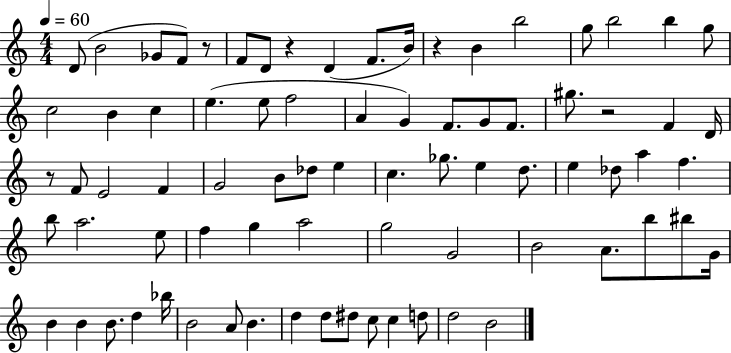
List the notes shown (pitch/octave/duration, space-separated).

D4/e B4/h Gb4/e F4/e R/e F4/e D4/e R/q D4/q F4/e. B4/s R/q B4/q B5/h G5/e B5/h B5/q G5/e C5/h B4/q C5/q E5/q. E5/e F5/h A4/q G4/q F4/e. G4/e F4/e. G#5/e. R/h F4/q D4/s R/e F4/e E4/h F4/q G4/h B4/e Db5/e E5/q C5/q. Gb5/e. E5/q D5/e. E5/q Db5/e A5/q F5/q. B5/e A5/h. E5/e F5/q G5/q A5/h G5/h G4/h B4/h A4/e. B5/e B#5/e G4/s B4/q B4/q B4/e. D5/q Bb5/s B4/h A4/e B4/q. D5/q D5/e D#5/e C5/e C5/q D5/e D5/h B4/h